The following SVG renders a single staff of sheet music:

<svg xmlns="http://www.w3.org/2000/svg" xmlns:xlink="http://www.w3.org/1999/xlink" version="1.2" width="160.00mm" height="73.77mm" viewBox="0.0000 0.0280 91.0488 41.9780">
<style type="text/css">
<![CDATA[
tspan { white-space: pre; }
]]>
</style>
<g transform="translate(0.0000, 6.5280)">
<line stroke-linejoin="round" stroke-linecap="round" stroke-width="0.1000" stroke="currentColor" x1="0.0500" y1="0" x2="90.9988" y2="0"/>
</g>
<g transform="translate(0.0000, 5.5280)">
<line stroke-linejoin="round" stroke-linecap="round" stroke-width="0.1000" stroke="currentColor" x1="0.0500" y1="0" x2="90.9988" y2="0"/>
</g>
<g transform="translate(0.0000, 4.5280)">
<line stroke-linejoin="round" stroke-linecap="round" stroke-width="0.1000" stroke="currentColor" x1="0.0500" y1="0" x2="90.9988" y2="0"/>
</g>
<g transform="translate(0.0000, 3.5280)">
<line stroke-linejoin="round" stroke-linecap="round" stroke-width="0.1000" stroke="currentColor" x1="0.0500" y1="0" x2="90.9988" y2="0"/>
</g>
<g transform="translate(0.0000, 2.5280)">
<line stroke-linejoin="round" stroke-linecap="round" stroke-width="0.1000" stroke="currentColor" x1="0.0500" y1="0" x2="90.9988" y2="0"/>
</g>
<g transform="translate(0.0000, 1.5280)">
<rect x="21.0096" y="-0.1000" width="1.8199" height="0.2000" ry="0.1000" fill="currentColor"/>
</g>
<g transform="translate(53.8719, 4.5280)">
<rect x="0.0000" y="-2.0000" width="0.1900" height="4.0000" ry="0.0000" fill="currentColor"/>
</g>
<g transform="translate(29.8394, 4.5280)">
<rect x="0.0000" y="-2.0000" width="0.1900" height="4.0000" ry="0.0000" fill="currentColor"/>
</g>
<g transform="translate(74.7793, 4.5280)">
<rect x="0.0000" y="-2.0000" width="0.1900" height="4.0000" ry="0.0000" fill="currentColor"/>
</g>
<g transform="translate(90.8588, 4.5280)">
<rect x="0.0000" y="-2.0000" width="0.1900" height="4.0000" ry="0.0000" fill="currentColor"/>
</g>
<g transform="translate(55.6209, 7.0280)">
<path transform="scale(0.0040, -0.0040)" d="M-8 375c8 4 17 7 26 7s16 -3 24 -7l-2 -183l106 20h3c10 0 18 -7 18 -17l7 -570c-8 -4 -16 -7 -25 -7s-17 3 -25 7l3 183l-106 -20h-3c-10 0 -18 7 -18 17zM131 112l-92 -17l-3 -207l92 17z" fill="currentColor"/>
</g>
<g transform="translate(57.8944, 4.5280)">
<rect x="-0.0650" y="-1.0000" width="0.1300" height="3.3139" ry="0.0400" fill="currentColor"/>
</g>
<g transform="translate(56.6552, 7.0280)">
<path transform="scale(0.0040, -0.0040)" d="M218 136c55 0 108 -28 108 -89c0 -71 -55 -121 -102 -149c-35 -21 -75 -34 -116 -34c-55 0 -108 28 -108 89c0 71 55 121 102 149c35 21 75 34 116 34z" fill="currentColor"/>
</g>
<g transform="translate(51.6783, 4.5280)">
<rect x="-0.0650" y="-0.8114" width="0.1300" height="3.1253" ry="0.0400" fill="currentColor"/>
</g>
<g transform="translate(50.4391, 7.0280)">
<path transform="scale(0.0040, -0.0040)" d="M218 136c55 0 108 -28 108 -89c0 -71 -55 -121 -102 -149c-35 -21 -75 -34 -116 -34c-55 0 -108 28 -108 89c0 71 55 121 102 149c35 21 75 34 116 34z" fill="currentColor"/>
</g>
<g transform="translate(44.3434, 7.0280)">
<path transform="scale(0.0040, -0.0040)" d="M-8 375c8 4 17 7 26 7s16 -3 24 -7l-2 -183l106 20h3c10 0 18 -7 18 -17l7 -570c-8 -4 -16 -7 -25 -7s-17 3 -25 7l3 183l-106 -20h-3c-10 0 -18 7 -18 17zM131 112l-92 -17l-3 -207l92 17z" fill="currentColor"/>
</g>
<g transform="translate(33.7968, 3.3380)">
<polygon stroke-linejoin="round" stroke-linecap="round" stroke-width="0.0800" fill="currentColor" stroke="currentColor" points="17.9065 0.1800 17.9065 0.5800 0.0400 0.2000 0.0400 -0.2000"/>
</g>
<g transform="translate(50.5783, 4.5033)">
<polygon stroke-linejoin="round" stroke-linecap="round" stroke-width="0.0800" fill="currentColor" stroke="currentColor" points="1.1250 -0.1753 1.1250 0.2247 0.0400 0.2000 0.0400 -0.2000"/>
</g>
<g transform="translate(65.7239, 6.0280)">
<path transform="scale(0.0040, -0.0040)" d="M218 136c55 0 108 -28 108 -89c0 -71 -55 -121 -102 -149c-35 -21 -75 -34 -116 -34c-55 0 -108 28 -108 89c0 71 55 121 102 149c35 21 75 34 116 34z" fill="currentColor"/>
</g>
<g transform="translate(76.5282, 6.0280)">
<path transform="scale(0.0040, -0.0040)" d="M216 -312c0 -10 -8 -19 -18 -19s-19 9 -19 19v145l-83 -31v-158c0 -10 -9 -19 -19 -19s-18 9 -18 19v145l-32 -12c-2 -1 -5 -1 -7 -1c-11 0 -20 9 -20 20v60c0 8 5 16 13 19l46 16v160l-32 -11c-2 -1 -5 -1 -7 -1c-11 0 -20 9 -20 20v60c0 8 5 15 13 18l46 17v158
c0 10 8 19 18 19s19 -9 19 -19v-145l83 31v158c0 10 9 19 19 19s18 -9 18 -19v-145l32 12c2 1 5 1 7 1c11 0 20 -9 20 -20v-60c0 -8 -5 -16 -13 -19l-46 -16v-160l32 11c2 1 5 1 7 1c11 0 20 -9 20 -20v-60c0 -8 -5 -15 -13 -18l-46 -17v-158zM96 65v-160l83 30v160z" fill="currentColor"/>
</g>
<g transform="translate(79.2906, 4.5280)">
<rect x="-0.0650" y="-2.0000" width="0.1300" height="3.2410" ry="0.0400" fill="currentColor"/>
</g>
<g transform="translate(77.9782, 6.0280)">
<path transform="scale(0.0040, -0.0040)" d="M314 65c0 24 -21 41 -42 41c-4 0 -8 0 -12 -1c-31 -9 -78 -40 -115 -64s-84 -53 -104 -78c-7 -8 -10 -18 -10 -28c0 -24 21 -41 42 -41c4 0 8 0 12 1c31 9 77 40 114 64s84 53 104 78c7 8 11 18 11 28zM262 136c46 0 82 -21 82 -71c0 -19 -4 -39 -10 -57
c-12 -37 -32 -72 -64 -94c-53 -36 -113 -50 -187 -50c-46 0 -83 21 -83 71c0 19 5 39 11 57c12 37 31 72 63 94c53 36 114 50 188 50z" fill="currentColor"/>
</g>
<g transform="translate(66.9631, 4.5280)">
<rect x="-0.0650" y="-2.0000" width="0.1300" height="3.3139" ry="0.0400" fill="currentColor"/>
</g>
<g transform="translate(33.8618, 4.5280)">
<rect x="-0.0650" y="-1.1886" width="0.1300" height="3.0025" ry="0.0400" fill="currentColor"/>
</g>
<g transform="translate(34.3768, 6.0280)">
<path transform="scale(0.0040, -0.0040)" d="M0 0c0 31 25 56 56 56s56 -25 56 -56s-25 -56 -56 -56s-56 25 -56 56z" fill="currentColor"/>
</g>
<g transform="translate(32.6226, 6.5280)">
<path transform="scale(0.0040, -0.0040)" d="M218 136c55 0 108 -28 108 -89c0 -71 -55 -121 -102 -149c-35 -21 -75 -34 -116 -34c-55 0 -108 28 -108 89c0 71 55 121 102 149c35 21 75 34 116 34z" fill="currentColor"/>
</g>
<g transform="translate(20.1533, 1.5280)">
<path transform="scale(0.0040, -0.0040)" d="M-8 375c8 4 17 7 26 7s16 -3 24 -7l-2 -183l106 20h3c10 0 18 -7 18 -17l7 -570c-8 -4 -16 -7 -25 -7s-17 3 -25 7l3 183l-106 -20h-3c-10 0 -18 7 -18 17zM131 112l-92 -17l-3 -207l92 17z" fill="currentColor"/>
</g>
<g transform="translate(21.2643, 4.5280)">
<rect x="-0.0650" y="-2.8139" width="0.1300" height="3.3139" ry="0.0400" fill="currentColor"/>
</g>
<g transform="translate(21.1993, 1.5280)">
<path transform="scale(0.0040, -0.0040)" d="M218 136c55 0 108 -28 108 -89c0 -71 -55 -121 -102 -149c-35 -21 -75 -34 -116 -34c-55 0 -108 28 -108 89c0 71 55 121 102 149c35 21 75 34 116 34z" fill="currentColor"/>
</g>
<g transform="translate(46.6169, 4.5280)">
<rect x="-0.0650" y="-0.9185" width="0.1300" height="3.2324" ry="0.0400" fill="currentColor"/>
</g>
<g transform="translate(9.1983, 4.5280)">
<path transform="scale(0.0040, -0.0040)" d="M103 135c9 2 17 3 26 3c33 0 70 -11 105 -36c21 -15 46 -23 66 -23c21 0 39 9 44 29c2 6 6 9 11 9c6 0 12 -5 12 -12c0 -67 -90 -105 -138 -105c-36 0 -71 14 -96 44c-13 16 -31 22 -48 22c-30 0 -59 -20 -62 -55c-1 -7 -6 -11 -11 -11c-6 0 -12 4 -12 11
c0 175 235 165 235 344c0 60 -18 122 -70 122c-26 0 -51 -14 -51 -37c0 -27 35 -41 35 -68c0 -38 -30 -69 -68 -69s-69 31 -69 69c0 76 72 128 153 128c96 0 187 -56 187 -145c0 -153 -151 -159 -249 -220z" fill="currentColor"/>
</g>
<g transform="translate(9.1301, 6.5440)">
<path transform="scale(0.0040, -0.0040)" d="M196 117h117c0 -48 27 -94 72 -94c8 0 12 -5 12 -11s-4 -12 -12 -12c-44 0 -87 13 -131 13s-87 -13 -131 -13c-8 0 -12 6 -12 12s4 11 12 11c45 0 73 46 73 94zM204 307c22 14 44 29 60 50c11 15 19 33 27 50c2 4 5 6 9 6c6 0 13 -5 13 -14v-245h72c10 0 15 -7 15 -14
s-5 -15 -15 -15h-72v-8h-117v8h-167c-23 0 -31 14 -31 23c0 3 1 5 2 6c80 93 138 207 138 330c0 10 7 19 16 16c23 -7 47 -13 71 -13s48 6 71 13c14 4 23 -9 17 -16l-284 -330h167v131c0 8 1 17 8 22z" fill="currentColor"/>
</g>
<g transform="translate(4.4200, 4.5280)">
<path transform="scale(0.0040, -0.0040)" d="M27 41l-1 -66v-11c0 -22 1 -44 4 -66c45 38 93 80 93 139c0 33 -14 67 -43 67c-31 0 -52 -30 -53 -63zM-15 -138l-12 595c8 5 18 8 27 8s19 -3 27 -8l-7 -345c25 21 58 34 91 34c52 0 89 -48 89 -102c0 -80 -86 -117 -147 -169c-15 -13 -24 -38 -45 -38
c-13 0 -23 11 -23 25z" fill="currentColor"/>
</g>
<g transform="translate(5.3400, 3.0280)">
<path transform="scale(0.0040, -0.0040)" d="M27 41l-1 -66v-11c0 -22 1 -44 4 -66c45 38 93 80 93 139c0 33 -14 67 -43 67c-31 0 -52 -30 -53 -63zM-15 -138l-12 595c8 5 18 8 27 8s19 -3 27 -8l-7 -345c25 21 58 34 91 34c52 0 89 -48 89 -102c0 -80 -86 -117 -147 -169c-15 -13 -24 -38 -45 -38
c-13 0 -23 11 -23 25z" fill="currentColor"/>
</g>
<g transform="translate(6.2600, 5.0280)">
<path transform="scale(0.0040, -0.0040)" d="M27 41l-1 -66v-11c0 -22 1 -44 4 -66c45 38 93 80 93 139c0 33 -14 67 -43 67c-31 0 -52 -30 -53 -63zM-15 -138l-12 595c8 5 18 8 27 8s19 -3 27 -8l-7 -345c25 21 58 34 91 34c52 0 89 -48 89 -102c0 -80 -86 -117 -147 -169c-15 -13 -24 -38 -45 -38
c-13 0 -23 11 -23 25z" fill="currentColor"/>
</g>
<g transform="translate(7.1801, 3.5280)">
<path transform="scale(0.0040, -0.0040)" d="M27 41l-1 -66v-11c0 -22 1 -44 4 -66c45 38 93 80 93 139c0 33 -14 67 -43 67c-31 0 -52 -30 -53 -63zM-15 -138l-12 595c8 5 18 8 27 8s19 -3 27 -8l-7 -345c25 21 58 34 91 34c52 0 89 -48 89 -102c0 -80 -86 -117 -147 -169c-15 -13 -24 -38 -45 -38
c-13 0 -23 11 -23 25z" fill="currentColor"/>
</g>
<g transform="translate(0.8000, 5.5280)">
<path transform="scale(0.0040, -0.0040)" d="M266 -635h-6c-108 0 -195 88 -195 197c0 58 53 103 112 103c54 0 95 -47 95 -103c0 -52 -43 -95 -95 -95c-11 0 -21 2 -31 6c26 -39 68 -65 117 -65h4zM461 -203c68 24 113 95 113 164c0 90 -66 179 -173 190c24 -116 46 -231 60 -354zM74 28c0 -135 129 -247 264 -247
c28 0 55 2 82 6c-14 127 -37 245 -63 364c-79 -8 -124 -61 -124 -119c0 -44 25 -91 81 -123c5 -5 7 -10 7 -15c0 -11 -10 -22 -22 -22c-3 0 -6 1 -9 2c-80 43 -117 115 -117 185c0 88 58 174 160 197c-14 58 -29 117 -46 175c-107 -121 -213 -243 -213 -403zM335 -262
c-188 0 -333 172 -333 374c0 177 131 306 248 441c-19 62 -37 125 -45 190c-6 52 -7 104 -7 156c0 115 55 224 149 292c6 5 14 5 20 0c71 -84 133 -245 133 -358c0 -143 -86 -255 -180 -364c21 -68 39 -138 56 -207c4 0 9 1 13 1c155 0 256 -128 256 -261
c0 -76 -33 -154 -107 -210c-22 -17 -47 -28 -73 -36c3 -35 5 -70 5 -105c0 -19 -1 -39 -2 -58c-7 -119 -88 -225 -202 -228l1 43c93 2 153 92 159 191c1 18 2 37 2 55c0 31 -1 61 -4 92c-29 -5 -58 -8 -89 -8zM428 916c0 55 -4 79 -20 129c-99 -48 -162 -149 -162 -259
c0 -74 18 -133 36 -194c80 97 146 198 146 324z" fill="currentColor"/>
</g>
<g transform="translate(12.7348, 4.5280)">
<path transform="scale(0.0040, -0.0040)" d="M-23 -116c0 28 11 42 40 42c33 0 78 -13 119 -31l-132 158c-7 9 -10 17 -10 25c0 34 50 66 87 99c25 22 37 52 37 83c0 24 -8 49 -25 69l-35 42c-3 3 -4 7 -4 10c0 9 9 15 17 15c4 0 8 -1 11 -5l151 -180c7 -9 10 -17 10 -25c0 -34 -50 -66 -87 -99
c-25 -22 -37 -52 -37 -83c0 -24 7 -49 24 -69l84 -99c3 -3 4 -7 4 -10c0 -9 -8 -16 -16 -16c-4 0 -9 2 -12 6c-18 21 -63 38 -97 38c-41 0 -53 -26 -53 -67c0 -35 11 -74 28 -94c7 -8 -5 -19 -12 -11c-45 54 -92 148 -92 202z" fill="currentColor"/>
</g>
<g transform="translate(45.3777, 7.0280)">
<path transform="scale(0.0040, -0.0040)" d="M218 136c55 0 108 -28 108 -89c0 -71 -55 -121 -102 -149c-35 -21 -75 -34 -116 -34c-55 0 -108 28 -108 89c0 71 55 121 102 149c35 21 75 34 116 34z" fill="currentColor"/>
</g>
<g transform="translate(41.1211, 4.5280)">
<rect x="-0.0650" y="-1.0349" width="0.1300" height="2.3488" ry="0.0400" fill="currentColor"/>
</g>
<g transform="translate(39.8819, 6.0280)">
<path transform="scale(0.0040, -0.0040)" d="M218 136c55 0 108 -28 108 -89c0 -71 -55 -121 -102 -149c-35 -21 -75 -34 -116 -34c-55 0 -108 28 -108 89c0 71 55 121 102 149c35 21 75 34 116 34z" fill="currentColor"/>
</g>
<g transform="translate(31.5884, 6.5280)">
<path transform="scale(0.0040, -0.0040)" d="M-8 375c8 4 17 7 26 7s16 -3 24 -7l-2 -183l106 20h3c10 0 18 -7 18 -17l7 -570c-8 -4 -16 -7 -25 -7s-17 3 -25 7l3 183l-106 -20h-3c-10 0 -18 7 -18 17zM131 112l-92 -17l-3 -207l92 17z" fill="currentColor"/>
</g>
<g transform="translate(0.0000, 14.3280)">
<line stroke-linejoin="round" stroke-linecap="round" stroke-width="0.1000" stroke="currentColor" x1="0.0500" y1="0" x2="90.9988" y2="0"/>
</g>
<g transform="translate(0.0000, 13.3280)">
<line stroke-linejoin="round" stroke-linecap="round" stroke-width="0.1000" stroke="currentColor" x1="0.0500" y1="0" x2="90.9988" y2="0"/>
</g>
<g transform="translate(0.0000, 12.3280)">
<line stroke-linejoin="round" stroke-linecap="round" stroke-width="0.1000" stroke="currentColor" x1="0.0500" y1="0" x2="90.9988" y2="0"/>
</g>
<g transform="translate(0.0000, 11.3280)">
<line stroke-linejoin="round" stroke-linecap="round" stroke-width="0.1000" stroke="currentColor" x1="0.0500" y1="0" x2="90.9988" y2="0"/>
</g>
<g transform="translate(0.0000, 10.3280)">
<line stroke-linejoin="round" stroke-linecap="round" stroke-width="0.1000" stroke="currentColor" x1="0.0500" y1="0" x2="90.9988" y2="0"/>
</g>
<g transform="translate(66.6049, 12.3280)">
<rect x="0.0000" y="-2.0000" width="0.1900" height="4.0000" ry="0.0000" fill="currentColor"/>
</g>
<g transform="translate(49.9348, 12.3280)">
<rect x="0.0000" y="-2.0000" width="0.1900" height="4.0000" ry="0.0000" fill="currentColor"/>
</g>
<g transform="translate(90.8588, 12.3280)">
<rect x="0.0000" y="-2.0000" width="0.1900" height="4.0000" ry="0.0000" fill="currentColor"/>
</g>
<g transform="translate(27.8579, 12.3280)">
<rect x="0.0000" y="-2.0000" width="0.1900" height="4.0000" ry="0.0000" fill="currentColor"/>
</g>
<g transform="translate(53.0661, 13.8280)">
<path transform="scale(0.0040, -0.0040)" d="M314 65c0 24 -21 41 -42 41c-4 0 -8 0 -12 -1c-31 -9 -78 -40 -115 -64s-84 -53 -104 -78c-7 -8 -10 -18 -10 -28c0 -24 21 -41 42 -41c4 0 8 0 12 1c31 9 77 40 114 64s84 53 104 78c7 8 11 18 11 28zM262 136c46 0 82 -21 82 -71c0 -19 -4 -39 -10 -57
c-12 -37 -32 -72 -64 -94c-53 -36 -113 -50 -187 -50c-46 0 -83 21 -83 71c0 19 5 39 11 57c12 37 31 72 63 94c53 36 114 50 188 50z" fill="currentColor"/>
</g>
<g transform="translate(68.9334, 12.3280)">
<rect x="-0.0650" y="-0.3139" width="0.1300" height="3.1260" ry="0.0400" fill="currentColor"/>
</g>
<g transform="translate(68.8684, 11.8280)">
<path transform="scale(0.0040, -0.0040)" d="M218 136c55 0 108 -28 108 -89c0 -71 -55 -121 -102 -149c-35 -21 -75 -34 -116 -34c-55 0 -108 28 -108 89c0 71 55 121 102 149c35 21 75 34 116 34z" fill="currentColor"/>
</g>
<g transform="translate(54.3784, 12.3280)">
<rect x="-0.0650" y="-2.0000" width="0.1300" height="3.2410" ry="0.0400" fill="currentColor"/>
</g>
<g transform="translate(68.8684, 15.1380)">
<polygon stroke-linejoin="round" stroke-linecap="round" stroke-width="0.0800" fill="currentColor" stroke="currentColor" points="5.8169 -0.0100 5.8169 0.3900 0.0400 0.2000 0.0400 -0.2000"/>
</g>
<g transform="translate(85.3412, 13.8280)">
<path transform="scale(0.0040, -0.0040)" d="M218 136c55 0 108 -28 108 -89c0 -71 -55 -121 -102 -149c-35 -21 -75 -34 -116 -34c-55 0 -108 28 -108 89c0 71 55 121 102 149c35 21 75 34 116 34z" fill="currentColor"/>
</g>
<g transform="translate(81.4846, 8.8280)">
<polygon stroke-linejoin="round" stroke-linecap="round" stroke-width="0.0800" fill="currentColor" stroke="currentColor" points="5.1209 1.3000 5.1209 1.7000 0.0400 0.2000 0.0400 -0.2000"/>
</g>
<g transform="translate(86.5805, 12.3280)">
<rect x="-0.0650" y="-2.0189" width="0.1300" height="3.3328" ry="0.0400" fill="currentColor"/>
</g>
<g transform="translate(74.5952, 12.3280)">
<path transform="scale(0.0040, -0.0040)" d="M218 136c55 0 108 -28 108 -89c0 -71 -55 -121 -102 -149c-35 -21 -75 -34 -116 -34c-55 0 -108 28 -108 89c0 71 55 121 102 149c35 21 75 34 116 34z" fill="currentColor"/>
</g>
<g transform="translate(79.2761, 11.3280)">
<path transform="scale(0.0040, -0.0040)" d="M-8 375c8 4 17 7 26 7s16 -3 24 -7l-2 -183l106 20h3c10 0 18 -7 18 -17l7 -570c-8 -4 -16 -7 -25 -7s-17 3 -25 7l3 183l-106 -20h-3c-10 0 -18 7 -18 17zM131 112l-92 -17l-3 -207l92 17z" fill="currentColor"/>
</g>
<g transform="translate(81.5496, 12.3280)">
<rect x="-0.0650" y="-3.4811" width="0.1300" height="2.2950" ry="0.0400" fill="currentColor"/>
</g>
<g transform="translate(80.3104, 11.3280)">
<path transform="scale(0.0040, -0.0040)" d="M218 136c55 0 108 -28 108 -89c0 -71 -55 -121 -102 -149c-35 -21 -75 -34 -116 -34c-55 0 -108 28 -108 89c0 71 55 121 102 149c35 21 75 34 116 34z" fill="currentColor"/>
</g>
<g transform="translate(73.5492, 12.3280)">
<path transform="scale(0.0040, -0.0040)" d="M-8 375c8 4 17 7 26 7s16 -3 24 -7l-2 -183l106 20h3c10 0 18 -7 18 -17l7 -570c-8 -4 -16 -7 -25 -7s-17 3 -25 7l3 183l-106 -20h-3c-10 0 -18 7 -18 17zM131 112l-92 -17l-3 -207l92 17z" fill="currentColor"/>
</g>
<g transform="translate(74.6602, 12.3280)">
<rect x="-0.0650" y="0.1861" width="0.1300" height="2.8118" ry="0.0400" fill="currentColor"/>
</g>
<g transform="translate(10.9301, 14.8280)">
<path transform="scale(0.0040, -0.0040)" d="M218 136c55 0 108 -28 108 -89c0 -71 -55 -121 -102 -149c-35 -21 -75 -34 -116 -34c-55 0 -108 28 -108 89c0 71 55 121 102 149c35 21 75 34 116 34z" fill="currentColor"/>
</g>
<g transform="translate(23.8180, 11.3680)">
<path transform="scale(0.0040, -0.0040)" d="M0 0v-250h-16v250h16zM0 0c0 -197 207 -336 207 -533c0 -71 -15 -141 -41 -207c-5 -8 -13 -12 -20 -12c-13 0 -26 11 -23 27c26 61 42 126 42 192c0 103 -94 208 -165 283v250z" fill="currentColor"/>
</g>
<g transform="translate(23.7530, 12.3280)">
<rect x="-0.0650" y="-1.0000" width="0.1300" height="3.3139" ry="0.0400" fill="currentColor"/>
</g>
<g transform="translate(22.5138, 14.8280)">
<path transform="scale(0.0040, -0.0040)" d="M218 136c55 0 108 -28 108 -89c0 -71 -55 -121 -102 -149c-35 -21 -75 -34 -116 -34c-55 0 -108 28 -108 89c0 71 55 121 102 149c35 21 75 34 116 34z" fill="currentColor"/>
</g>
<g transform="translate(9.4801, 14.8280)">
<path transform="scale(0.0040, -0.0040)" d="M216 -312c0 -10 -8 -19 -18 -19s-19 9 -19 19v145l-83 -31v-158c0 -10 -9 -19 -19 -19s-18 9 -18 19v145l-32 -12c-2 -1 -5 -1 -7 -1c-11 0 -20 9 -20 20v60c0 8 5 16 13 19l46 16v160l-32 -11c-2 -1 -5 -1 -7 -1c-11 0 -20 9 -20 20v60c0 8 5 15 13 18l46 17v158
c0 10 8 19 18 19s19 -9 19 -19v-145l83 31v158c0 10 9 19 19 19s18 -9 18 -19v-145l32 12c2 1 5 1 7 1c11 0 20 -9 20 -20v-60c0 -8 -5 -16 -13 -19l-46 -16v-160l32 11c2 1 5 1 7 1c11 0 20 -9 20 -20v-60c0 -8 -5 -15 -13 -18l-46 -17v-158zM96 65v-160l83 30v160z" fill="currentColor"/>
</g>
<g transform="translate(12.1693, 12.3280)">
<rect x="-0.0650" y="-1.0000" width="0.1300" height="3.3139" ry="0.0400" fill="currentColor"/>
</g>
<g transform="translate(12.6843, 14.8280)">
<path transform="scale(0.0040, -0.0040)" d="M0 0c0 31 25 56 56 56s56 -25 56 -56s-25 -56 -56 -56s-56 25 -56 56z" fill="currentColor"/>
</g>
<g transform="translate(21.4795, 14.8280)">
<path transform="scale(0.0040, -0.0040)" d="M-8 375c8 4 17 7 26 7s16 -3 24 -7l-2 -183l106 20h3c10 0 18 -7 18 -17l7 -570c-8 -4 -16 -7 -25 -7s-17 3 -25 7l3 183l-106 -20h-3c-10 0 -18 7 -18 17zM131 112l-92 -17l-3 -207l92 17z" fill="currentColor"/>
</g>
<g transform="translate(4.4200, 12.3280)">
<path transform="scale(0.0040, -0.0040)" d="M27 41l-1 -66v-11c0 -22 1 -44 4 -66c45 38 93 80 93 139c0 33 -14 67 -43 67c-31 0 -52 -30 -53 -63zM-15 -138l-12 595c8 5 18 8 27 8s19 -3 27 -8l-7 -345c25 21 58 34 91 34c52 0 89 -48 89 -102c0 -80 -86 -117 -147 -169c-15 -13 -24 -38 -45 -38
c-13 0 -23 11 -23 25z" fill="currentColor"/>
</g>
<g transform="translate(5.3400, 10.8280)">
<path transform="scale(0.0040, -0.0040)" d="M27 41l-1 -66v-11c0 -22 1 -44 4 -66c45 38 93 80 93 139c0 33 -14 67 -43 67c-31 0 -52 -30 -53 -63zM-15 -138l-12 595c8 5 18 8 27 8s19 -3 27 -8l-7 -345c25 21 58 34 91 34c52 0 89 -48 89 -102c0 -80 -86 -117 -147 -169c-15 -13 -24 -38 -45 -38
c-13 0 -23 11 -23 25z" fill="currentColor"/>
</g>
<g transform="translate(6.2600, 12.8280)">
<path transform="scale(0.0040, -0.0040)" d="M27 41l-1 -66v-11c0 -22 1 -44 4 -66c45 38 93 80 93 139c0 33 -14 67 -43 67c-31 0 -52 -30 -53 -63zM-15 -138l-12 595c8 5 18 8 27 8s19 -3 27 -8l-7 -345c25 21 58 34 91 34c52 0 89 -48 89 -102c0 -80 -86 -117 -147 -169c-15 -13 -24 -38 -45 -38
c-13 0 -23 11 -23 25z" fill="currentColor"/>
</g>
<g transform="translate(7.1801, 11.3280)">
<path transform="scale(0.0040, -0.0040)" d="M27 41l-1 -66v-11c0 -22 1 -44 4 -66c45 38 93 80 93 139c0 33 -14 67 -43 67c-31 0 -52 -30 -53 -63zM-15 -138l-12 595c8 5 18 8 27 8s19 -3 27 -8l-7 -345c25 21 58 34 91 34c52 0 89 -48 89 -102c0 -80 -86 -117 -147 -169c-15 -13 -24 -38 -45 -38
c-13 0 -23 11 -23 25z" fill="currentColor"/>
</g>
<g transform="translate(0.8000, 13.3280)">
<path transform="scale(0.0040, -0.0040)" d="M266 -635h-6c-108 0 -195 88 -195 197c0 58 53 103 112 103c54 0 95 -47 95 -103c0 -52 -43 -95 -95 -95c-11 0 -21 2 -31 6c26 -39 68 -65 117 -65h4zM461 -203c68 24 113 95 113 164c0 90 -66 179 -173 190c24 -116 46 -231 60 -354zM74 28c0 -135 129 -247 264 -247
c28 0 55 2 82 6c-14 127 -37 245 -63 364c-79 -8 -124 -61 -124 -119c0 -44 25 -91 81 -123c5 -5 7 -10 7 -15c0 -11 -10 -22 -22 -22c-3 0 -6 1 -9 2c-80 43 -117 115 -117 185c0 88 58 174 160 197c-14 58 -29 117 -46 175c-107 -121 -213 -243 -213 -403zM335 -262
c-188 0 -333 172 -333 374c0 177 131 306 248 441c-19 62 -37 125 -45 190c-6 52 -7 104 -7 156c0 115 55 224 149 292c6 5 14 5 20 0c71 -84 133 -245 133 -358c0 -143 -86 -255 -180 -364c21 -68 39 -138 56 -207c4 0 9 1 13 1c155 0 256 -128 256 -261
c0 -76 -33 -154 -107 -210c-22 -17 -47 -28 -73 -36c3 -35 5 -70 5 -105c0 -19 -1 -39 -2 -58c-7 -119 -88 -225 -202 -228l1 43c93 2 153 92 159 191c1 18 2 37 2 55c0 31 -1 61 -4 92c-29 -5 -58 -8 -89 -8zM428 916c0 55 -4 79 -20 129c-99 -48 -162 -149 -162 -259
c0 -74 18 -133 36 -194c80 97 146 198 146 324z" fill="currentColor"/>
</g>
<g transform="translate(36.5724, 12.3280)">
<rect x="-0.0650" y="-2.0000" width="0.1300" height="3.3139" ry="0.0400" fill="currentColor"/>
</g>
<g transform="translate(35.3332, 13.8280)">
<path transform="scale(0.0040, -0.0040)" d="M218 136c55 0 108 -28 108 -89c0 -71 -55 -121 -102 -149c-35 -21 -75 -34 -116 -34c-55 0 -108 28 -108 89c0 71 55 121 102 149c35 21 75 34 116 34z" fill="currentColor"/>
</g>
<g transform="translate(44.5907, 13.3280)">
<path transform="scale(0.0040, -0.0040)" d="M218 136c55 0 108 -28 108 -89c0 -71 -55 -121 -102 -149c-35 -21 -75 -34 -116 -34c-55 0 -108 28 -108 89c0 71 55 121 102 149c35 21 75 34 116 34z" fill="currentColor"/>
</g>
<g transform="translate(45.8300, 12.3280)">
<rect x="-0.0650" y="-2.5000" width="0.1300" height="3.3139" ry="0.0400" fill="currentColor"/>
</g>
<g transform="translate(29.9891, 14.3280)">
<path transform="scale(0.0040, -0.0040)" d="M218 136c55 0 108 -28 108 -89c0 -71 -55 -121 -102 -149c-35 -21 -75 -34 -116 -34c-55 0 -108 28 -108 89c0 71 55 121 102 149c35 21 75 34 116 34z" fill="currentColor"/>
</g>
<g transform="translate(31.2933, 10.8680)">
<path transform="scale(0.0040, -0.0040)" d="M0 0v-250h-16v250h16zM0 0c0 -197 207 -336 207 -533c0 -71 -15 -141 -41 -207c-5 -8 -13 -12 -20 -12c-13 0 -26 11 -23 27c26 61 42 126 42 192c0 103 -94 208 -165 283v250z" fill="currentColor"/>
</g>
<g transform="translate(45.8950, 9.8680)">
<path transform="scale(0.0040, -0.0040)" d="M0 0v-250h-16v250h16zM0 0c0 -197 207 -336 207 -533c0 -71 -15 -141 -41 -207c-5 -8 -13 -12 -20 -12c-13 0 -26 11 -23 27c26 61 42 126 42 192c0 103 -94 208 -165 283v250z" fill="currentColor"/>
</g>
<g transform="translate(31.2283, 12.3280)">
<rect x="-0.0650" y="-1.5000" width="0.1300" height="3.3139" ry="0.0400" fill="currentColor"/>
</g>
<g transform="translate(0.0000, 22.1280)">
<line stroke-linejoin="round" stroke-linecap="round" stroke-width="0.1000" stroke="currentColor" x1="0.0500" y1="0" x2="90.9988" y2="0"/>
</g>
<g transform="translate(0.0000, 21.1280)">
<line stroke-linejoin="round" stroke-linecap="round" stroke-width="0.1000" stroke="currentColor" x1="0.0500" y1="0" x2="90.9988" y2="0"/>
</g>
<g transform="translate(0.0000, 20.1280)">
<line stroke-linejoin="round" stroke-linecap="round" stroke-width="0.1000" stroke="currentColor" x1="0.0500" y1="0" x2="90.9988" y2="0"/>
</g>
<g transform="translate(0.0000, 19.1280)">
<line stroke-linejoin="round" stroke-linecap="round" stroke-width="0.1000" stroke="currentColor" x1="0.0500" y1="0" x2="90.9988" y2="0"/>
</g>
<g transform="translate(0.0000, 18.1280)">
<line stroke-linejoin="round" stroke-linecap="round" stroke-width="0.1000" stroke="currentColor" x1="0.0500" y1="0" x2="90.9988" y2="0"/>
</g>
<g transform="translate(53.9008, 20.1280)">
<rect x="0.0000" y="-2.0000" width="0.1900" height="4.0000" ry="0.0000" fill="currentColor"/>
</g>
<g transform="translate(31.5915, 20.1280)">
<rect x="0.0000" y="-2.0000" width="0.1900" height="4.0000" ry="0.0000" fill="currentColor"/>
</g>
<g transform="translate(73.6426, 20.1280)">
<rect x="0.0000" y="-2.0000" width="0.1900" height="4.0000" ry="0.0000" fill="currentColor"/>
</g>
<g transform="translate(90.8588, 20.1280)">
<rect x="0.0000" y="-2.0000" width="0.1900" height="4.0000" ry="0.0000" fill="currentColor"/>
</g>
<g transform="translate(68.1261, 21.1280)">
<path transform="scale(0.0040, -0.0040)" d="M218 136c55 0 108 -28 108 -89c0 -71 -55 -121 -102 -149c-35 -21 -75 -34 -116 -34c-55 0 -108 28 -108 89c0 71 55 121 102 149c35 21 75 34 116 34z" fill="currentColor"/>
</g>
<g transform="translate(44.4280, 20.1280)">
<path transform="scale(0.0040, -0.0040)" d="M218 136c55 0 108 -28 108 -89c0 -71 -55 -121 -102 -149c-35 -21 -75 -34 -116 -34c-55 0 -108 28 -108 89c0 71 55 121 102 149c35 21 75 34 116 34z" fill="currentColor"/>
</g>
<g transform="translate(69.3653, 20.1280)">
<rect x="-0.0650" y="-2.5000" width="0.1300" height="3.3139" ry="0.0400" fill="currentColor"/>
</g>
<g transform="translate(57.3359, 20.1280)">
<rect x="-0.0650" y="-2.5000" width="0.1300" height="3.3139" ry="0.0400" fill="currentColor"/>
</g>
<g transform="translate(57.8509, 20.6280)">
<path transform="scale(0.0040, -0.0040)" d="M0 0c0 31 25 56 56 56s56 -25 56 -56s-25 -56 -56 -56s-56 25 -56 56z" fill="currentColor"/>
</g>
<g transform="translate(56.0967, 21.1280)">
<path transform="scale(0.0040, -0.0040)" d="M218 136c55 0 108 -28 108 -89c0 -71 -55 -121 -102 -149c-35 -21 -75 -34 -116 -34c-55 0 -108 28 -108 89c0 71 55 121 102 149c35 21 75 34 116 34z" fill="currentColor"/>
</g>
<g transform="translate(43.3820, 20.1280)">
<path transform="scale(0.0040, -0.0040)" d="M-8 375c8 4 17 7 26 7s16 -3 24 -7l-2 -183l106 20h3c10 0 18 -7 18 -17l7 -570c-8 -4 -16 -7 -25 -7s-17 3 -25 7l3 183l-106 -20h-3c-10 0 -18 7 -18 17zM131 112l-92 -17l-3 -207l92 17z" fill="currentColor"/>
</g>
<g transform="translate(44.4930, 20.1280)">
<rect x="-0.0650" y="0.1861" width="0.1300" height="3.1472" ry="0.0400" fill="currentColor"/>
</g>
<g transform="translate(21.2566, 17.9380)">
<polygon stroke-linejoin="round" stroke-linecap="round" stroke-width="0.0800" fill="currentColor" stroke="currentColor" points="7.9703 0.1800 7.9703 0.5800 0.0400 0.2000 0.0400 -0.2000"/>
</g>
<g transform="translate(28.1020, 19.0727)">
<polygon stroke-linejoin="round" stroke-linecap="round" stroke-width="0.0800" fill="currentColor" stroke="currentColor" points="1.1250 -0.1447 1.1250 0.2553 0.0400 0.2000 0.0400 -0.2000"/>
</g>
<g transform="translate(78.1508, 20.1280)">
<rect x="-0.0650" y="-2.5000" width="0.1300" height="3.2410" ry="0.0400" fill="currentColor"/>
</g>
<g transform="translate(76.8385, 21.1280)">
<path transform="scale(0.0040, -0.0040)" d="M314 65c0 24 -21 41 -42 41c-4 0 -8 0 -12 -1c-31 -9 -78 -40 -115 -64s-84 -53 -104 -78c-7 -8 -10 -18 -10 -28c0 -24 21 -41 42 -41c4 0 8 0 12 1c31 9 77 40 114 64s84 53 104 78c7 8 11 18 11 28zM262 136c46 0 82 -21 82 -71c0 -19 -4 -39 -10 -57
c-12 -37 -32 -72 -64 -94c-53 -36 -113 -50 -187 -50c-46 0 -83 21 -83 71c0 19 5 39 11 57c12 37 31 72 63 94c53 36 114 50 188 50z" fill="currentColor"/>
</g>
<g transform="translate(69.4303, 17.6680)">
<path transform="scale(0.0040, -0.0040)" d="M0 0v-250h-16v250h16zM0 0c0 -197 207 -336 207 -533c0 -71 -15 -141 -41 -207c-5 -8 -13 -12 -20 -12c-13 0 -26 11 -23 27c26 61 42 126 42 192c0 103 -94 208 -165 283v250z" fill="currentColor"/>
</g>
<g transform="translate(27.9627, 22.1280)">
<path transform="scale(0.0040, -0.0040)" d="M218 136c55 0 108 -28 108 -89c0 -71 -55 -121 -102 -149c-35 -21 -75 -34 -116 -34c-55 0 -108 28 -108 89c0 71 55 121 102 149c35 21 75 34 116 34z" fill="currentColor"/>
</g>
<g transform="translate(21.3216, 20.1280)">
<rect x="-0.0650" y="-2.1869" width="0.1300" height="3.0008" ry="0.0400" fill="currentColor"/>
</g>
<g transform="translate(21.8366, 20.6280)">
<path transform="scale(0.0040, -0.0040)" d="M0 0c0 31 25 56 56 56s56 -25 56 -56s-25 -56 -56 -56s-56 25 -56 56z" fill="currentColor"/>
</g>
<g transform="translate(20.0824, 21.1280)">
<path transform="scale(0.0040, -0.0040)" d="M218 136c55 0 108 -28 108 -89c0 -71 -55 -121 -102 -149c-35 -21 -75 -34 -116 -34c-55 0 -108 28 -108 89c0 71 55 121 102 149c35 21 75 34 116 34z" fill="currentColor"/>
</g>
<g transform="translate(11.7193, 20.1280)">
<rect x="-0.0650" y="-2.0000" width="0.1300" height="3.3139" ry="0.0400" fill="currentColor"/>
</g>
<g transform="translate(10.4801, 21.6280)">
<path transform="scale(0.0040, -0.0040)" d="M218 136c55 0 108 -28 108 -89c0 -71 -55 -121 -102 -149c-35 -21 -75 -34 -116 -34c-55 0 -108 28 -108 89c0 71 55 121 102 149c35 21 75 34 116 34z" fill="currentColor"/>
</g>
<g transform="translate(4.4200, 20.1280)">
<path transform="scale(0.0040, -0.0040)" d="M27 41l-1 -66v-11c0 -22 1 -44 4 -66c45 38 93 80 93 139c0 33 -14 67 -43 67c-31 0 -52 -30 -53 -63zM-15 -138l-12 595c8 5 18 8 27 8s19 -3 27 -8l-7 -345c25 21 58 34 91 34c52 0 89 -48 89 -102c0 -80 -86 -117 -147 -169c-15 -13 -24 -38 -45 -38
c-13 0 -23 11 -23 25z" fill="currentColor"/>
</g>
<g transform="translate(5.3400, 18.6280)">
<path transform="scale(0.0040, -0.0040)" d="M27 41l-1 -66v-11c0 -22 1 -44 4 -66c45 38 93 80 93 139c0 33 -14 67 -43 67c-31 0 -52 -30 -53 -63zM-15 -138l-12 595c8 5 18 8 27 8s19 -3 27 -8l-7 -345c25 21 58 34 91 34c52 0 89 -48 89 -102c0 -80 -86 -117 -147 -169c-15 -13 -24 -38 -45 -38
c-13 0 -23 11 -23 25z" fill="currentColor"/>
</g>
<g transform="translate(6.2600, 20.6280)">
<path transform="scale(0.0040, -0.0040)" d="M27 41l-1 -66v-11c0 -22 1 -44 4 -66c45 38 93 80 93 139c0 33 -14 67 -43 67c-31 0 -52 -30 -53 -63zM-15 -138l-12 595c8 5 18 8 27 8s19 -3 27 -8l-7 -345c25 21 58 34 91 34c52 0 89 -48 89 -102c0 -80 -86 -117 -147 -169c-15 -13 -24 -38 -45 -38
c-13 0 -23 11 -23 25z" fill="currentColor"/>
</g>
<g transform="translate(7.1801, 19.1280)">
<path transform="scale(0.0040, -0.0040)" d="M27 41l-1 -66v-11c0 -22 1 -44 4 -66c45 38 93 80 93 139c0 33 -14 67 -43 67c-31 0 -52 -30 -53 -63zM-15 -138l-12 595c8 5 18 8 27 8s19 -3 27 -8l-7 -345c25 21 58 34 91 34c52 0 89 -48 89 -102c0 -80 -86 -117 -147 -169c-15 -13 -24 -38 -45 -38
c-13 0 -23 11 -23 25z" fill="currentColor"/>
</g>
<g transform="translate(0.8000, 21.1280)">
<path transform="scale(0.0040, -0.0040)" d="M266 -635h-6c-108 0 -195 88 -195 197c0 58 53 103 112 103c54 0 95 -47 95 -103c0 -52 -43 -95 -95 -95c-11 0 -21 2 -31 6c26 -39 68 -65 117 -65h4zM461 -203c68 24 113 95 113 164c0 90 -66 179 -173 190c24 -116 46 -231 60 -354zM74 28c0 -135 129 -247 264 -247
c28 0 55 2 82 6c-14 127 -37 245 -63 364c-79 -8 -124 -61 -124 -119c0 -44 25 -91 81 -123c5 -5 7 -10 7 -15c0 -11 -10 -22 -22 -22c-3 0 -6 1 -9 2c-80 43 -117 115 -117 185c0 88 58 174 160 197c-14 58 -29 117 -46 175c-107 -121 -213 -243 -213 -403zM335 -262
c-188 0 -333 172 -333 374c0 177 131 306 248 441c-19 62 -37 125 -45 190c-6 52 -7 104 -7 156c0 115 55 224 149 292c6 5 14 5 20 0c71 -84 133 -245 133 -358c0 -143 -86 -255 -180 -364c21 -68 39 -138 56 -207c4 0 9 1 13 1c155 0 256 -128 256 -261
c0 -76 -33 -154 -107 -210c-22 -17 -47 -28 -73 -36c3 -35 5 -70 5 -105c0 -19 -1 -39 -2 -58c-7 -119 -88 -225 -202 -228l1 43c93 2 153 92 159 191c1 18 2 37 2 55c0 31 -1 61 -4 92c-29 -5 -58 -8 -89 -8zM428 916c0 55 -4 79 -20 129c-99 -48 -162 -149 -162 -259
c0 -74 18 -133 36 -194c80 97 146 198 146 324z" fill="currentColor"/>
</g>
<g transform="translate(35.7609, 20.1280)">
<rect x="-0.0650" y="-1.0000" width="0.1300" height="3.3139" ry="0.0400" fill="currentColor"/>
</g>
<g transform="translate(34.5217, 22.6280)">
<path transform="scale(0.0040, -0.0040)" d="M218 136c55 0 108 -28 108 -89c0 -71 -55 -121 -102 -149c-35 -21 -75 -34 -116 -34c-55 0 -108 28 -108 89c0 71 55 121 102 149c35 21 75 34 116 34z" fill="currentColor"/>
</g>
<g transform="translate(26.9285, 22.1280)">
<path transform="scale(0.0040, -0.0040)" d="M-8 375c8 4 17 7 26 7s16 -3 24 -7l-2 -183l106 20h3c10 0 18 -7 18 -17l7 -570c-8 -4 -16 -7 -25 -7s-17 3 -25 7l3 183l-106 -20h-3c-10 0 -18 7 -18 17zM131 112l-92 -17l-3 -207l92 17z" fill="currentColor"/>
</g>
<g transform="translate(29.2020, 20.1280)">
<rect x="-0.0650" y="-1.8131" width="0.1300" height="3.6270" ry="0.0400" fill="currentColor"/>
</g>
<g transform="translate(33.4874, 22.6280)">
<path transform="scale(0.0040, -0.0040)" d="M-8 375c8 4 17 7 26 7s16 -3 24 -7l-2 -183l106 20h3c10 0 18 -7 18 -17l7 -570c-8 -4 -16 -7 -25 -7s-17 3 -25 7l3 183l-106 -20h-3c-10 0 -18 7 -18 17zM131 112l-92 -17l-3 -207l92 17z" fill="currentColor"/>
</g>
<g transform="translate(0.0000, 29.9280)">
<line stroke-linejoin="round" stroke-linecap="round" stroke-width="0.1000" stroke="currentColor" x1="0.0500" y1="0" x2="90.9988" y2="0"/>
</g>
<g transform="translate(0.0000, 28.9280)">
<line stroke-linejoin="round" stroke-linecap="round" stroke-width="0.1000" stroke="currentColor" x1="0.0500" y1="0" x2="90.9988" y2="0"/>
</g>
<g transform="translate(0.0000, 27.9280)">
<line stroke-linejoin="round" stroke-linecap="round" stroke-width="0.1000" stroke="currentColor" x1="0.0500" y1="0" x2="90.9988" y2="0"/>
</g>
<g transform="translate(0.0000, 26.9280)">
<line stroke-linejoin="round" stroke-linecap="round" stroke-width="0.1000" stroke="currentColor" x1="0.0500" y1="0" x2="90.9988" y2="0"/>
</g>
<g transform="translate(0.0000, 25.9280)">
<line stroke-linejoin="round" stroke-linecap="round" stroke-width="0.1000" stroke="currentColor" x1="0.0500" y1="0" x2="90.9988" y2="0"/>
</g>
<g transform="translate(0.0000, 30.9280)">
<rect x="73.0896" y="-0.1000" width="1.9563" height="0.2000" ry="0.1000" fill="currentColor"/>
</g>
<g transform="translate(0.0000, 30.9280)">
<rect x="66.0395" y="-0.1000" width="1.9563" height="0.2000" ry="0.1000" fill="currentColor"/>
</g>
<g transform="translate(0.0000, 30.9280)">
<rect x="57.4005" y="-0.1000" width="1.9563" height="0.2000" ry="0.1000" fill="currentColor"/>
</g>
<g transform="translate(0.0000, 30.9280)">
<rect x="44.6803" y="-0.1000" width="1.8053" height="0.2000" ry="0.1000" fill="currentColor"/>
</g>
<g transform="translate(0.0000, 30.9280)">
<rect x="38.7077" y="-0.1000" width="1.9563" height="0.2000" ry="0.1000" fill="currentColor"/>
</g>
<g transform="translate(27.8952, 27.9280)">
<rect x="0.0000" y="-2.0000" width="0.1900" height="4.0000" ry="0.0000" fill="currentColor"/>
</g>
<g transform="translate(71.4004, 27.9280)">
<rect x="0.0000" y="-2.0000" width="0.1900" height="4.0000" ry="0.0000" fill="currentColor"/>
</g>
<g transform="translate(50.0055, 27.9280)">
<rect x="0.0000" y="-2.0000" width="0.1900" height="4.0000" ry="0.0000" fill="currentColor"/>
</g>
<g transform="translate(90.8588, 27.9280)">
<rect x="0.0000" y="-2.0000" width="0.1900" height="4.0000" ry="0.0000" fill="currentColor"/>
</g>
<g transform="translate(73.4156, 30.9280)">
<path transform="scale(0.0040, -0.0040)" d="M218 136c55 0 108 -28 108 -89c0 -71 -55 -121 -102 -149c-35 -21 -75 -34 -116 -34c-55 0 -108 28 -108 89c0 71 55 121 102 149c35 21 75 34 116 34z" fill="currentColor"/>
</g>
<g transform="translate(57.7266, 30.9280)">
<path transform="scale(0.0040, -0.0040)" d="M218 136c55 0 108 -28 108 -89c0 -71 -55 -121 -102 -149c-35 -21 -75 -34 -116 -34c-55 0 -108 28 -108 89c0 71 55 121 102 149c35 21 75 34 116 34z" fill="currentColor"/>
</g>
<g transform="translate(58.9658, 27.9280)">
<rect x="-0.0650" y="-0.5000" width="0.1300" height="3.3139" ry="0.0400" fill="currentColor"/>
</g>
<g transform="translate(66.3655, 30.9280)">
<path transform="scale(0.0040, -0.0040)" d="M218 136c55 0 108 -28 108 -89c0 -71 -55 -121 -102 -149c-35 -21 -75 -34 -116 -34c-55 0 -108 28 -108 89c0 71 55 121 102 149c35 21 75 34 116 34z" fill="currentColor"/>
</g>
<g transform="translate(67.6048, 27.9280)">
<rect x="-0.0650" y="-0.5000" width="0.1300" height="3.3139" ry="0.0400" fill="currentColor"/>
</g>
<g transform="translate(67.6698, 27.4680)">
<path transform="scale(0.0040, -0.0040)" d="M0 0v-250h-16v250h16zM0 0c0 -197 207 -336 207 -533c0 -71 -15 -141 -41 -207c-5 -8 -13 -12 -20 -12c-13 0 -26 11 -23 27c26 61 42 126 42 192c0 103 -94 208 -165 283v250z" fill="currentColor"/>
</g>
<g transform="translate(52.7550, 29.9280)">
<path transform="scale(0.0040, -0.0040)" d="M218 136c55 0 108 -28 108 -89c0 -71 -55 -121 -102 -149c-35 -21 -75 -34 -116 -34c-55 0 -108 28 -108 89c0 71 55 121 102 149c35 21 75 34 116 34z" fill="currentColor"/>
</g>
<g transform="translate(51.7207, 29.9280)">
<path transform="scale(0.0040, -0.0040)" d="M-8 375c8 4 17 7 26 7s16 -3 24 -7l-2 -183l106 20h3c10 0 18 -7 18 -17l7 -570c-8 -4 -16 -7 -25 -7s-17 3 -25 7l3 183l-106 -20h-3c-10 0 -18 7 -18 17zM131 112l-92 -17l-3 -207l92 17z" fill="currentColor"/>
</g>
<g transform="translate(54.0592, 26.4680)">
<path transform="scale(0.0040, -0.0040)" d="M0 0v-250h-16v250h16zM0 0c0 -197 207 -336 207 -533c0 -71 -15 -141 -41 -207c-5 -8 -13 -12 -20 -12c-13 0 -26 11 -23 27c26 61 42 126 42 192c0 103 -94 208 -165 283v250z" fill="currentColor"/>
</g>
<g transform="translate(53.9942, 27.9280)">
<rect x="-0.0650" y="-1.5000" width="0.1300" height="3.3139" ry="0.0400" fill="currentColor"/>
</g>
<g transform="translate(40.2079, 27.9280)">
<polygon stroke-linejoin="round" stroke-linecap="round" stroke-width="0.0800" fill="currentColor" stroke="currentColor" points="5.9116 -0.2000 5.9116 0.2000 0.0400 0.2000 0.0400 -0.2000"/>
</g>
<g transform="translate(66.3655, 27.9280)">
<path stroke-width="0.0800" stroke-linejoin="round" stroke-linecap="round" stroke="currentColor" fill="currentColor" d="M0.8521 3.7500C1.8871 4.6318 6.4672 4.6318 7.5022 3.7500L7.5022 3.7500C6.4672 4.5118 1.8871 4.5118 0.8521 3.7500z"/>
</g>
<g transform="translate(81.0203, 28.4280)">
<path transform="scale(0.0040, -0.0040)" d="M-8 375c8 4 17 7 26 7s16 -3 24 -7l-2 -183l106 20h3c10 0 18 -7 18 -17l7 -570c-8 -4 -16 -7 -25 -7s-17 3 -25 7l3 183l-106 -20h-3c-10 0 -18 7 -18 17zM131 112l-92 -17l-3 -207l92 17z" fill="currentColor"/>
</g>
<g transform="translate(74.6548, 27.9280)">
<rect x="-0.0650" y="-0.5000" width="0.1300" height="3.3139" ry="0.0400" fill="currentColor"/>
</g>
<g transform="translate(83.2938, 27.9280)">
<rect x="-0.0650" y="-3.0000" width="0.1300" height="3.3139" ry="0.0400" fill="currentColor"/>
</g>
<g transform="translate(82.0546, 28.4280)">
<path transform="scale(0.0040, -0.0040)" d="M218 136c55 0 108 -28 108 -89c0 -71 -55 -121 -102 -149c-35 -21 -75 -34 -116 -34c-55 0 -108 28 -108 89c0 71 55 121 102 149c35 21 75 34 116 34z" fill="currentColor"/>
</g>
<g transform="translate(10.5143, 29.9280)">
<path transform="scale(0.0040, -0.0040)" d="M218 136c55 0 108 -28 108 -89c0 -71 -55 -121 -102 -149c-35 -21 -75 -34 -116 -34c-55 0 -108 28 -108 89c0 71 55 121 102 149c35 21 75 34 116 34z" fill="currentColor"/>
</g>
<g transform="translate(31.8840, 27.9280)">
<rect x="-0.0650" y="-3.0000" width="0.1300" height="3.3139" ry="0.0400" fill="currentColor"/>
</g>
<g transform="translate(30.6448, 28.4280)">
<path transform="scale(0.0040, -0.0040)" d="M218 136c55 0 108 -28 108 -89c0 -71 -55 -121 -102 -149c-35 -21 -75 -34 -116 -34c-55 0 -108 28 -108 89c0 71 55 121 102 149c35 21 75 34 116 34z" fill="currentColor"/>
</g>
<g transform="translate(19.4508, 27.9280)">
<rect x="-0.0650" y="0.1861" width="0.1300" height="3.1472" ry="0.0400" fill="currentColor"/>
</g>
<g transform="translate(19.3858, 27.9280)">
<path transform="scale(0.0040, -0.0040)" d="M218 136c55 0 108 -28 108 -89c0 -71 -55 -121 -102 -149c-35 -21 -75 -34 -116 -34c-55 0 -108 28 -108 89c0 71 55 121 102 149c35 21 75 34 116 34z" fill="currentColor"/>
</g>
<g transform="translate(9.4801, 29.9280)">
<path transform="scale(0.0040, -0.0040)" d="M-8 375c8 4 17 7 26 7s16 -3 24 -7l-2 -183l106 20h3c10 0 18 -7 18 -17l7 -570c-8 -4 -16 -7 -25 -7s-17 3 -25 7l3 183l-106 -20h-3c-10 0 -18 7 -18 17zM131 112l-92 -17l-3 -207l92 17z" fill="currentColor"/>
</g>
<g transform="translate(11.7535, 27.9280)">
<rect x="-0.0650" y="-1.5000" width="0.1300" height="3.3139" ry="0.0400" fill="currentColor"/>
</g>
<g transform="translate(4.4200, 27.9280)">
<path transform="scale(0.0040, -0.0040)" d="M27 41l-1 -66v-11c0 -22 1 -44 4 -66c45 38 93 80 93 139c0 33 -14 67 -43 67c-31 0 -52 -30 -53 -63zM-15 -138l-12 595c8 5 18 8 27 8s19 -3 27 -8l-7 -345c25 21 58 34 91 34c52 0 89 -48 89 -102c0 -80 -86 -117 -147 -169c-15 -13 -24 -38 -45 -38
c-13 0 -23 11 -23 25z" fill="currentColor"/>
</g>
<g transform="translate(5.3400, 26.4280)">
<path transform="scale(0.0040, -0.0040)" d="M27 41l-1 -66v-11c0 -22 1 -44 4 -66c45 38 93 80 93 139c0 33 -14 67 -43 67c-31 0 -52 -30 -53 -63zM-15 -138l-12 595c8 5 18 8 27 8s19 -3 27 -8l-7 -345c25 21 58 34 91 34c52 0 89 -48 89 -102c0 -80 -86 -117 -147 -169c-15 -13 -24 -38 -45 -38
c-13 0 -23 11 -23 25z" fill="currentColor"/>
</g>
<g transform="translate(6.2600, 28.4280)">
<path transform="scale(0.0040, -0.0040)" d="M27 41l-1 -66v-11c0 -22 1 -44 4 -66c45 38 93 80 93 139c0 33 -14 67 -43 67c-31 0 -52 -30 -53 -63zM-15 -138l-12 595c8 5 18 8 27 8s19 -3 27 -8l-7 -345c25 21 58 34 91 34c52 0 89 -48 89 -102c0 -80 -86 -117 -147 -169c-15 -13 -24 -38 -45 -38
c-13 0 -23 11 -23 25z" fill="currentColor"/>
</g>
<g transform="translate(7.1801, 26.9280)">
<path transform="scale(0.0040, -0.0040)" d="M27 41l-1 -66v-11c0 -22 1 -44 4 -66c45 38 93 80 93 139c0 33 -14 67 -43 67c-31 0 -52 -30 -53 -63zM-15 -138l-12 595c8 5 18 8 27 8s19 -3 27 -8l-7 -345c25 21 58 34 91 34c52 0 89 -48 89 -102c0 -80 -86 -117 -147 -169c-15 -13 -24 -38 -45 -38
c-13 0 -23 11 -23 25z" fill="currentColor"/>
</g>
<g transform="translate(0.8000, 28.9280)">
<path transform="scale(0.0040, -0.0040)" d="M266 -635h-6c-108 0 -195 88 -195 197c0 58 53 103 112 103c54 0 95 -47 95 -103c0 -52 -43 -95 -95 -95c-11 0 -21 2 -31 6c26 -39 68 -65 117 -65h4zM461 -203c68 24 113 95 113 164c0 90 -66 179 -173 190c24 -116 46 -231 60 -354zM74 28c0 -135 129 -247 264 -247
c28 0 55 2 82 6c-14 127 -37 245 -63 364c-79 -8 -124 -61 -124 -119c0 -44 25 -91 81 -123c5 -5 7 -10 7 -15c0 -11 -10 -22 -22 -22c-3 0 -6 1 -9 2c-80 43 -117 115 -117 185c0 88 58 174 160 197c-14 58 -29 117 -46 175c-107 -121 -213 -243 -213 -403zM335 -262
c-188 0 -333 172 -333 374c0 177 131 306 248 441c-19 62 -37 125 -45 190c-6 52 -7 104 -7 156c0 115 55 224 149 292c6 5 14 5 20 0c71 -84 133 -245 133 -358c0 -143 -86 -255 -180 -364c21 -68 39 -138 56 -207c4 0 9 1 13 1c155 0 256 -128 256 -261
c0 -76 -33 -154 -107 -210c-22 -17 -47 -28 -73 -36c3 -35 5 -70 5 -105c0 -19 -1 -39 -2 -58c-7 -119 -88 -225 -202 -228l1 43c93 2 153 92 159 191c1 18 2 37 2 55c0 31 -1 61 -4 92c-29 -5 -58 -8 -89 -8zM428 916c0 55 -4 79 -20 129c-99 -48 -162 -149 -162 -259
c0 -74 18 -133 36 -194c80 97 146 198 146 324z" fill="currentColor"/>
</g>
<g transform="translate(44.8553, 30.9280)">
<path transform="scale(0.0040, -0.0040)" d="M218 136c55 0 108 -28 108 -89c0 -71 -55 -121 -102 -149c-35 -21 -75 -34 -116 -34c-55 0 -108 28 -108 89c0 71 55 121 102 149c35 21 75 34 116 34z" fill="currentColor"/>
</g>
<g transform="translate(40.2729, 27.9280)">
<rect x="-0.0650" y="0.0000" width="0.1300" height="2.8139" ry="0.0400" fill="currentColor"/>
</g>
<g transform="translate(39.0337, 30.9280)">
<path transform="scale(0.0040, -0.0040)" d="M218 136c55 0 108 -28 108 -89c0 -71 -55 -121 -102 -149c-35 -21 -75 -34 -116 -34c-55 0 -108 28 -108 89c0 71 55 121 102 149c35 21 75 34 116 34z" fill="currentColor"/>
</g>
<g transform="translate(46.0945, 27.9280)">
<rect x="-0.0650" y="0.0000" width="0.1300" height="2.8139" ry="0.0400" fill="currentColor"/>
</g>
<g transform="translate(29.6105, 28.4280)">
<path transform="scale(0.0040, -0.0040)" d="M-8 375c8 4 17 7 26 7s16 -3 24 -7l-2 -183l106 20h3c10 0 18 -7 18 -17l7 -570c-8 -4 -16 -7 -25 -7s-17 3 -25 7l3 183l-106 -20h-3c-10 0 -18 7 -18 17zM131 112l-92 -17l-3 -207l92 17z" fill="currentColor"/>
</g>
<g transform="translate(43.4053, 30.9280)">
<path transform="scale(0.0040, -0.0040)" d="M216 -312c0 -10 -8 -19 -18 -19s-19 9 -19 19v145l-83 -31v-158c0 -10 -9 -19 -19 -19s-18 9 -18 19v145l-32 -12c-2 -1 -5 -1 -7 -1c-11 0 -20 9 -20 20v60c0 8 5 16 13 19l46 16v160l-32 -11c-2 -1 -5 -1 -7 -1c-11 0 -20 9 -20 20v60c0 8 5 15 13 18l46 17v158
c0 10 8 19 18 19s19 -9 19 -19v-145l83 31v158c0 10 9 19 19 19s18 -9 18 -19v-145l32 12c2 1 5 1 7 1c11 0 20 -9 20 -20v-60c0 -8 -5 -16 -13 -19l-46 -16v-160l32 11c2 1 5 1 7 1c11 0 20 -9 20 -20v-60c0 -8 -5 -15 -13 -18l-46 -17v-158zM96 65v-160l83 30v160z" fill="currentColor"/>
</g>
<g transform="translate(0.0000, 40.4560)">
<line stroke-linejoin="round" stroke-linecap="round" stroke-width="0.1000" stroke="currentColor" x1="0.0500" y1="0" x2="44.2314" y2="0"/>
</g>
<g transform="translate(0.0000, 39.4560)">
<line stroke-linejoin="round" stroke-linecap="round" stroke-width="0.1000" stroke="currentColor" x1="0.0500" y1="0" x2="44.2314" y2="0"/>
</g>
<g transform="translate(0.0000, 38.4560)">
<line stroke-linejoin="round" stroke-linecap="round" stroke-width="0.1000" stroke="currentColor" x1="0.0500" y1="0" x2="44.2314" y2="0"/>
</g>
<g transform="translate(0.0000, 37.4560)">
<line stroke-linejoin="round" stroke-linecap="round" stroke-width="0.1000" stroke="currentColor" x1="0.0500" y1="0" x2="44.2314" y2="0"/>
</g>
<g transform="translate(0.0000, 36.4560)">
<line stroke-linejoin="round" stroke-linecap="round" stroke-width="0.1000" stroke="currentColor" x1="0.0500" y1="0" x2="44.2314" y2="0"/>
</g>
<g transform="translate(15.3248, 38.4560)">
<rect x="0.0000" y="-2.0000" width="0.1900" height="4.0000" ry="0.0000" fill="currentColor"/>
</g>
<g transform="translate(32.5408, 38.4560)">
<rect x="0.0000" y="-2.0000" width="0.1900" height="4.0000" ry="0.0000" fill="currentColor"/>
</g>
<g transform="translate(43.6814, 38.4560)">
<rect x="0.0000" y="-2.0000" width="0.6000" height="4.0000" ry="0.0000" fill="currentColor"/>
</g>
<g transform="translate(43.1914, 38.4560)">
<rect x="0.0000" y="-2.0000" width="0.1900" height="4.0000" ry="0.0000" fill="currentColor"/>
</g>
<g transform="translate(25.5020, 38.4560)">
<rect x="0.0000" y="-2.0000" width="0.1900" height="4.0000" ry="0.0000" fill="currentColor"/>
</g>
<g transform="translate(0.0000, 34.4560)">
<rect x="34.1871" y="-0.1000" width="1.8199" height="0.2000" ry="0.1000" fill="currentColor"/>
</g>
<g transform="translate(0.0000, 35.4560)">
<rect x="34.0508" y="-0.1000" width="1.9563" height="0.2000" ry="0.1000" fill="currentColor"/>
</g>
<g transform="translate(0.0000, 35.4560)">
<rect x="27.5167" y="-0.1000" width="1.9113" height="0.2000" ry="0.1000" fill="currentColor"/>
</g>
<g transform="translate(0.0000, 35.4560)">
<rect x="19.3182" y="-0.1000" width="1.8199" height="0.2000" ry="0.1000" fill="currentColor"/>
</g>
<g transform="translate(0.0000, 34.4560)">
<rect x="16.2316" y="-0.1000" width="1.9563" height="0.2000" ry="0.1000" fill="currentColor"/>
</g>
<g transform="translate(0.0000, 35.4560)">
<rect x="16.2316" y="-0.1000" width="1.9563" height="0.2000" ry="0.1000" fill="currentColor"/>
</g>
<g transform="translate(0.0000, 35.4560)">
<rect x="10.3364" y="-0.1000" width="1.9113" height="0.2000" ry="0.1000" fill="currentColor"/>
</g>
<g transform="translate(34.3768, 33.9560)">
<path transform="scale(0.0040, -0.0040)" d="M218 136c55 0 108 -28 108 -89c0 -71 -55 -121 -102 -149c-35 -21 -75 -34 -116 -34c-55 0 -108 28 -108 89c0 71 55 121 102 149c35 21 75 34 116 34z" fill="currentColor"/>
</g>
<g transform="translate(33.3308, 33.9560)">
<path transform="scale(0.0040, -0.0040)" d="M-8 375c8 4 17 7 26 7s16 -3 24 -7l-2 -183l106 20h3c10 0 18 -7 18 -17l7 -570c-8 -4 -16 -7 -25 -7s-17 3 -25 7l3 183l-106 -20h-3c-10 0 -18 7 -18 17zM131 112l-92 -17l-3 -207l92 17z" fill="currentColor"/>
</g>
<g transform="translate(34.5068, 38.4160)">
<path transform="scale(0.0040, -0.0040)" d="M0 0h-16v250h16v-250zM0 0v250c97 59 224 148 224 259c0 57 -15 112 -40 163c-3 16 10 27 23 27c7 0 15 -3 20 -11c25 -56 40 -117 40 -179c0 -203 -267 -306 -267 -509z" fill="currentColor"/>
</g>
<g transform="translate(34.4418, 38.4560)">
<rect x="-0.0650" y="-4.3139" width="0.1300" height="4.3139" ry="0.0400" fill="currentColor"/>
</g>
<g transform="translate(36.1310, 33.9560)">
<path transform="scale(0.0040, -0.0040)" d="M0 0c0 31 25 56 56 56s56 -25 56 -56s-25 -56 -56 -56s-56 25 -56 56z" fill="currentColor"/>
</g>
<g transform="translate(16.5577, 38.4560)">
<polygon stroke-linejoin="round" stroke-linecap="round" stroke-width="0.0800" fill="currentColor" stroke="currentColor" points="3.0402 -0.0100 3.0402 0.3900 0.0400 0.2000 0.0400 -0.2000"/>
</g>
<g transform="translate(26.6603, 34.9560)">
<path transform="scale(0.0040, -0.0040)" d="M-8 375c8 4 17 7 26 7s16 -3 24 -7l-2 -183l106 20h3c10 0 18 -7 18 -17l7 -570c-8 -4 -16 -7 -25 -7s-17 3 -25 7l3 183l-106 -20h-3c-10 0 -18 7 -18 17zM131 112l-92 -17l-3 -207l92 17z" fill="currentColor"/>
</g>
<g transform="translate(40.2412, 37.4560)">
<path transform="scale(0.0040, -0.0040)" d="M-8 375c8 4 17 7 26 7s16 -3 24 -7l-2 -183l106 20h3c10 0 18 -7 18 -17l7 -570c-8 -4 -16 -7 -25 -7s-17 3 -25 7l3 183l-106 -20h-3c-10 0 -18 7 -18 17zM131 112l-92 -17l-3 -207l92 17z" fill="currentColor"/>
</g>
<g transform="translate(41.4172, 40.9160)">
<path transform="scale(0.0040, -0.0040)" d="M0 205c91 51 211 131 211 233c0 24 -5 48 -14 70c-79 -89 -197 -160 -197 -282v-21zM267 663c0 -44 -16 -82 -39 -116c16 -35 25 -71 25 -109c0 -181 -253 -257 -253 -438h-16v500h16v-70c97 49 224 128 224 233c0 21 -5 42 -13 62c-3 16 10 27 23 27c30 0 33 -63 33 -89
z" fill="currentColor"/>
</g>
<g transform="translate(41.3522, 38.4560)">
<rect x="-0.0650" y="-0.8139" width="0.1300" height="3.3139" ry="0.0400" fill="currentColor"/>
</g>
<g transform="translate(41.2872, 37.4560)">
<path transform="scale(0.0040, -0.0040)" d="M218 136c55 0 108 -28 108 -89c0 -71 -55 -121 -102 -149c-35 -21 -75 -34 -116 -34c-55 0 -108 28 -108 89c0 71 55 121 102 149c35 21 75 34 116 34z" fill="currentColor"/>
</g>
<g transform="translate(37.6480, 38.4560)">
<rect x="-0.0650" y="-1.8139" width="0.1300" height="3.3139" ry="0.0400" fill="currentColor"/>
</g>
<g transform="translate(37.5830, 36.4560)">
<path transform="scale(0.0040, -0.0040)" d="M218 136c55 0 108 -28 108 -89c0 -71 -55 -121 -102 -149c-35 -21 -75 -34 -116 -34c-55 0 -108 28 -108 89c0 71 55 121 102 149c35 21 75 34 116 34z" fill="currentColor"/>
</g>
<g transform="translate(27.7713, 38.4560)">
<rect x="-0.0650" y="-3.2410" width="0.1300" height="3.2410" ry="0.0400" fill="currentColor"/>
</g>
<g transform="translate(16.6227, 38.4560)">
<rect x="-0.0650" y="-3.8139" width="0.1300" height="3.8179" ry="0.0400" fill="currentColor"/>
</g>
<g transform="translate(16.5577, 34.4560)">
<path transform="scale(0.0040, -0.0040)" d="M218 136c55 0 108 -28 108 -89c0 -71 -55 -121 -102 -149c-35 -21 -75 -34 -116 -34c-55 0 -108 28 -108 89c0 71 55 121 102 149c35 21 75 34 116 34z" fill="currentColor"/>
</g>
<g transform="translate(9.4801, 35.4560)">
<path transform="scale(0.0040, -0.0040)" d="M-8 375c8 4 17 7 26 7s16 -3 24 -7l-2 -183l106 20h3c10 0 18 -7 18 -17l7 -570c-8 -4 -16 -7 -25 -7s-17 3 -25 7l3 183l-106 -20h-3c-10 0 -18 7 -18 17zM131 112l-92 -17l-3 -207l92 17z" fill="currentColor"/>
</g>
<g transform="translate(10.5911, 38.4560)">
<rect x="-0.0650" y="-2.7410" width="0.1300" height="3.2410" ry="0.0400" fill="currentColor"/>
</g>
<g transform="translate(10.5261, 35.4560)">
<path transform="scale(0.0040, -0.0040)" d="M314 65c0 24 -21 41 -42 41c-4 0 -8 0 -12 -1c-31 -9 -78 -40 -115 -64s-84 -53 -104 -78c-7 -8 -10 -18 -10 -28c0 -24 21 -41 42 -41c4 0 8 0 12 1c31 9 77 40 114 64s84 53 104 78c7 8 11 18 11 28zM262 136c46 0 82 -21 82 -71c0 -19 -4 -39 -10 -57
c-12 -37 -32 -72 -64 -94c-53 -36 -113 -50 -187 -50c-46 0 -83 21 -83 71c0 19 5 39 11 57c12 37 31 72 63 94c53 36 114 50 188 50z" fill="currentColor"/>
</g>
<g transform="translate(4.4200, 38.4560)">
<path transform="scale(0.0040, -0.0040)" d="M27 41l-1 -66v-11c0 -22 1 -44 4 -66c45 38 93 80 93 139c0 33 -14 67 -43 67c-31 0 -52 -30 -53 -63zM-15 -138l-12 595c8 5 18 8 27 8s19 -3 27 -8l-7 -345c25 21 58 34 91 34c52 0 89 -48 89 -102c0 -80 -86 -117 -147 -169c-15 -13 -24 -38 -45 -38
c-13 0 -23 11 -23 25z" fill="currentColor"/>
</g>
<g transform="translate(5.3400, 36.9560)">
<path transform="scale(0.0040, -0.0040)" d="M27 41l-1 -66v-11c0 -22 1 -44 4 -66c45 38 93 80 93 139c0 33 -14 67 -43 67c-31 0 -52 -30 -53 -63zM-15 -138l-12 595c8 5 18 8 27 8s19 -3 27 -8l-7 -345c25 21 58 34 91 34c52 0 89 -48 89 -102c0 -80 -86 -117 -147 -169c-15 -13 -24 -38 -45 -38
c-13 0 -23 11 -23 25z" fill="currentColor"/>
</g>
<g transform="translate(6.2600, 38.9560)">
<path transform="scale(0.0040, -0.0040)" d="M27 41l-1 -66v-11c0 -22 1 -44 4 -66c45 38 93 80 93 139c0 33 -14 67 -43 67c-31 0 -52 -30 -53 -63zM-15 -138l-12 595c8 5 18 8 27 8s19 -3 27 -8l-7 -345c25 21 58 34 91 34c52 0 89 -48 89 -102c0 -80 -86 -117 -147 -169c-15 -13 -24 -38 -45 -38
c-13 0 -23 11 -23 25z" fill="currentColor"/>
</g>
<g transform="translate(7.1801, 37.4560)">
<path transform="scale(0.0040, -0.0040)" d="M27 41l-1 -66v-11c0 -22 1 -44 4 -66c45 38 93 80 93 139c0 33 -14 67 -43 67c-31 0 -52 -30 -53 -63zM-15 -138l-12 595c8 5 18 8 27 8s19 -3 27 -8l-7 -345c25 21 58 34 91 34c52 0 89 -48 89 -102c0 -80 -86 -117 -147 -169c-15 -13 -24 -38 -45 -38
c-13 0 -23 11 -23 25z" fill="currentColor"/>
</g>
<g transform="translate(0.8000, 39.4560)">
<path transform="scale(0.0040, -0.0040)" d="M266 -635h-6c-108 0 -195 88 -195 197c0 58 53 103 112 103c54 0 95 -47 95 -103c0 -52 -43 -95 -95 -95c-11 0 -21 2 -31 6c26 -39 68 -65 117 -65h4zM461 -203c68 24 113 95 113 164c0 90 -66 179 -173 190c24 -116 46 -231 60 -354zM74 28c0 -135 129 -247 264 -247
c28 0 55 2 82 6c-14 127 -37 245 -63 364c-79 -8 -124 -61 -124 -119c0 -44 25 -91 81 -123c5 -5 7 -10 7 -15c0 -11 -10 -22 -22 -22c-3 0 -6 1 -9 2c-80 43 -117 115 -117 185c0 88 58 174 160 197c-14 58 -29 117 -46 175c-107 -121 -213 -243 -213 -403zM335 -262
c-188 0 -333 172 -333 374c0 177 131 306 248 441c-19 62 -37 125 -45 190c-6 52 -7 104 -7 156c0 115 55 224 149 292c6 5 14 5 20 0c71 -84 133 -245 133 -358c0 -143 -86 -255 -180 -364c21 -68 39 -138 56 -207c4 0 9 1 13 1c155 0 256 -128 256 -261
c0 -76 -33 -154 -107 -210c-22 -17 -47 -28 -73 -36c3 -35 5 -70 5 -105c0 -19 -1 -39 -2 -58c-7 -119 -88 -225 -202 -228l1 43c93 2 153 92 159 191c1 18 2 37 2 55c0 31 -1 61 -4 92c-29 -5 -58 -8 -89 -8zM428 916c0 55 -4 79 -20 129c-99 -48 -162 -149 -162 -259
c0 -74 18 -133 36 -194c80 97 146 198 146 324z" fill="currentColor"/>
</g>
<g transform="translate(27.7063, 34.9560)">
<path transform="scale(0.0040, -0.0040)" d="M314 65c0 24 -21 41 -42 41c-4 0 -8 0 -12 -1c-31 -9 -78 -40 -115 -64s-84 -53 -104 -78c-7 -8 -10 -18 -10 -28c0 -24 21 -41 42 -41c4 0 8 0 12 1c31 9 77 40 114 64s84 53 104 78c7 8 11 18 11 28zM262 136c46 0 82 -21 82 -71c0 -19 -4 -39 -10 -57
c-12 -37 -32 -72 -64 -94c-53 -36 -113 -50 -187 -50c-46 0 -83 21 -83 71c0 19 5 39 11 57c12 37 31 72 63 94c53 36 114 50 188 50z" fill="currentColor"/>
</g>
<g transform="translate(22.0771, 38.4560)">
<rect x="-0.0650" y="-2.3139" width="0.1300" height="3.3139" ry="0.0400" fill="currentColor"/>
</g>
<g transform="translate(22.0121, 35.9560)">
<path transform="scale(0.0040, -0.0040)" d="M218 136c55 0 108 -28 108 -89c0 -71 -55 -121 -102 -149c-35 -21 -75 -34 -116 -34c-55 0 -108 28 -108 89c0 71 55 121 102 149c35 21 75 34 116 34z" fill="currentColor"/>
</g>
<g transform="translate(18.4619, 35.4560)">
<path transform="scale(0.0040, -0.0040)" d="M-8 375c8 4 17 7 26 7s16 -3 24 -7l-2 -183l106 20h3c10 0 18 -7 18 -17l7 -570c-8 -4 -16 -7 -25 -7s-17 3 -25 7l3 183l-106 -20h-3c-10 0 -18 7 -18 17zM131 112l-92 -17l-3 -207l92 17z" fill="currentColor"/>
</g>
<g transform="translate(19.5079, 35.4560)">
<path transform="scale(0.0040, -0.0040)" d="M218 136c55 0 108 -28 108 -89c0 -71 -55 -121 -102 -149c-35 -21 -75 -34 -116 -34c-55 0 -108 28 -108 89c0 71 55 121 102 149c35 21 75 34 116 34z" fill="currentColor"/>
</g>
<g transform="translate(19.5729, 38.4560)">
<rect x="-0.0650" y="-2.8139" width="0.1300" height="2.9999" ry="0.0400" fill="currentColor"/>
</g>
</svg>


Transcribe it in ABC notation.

X:1
T:
M:2/4
L:1/8
K:Ab
z2 =a2 | =E3/2 F =D =D/2 | =D2 F2 | ^F4 |
^D3 =D | E F2 G | F4 | c =B =d F |
F2 G3/2 =E/2 | =D2 =B2 | G3 G | G4 |
=E2 B2 | =A2 C ^C | =E C2 C- | C2 =A2 |
=a4 | c' =a g2 | =b4 | =d'3/2 f2 =d/2 |]